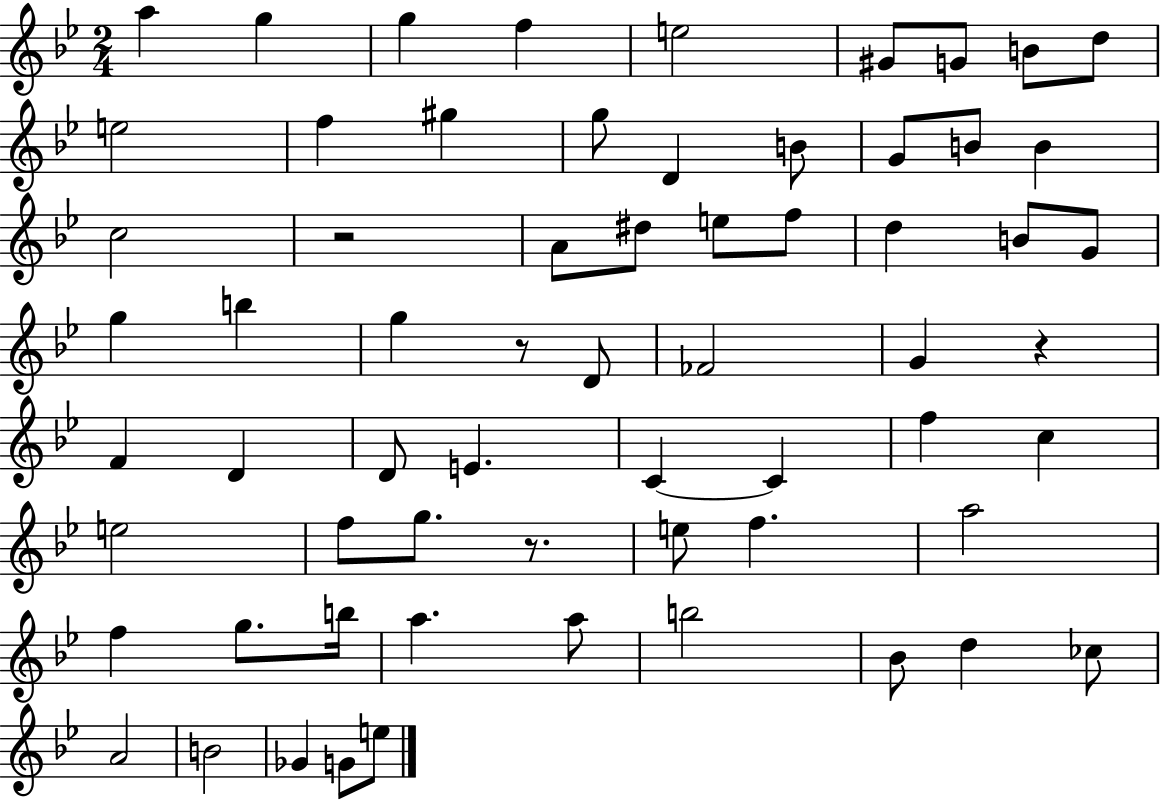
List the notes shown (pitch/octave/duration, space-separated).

A5/q G5/q G5/q F5/q E5/h G#4/e G4/e B4/e D5/e E5/h F5/q G#5/q G5/e D4/q B4/e G4/e B4/e B4/q C5/h R/h A4/e D#5/e E5/e F5/e D5/q B4/e G4/e G5/q B5/q G5/q R/e D4/e Fb4/h G4/q R/q F4/q D4/q D4/e E4/q. C4/q C4/q F5/q C5/q E5/h F5/e G5/e. R/e. E5/e F5/q. A5/h F5/q G5/e. B5/s A5/q. A5/e B5/h Bb4/e D5/q Cb5/e A4/h B4/h Gb4/q G4/e E5/e